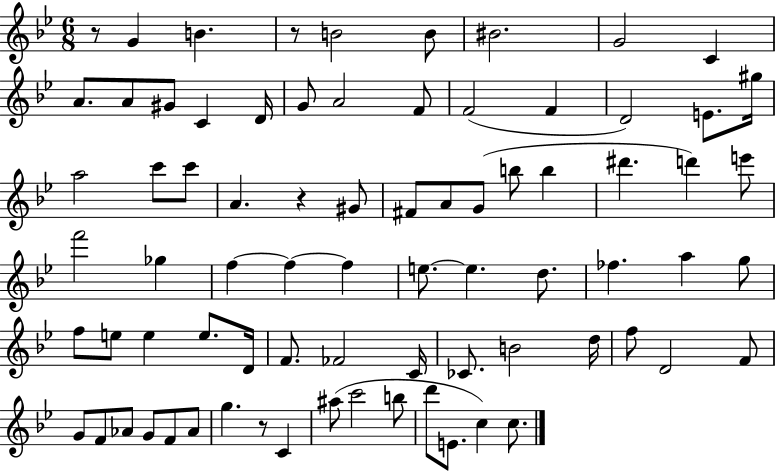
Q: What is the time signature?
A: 6/8